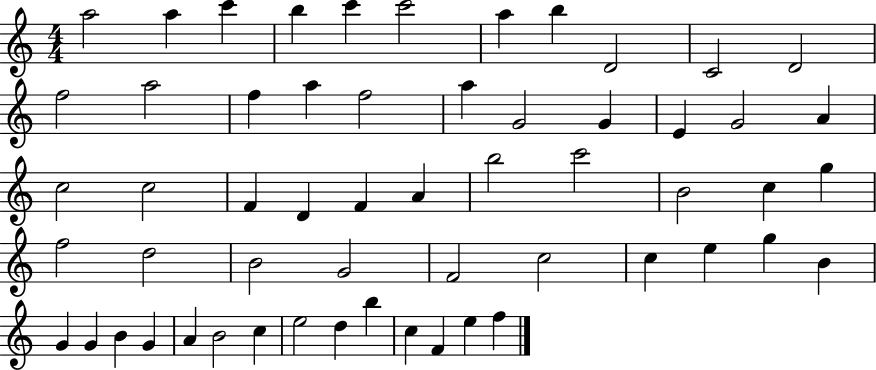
X:1
T:
M:4/4
L:1/8
K:C
a4 a2 c'2 | b2 c'2 c'4 | a2 b2 D4 | C4 D4 |
f4 a4 | f2 a2 f4 | a2 G4 G2 | E2 G4 A2 |
c4 c4 | F2 D2 F2 A2 | b4 c'4 | B4 c2 g2 |
f4 d4 | B4 G4 | F4 c4 | c2 e2 g2 B2 |
G2 G2 B2 G2 | A2 B4 c2 | e4 d2 b2 | c2 F2 e2 f2 |]